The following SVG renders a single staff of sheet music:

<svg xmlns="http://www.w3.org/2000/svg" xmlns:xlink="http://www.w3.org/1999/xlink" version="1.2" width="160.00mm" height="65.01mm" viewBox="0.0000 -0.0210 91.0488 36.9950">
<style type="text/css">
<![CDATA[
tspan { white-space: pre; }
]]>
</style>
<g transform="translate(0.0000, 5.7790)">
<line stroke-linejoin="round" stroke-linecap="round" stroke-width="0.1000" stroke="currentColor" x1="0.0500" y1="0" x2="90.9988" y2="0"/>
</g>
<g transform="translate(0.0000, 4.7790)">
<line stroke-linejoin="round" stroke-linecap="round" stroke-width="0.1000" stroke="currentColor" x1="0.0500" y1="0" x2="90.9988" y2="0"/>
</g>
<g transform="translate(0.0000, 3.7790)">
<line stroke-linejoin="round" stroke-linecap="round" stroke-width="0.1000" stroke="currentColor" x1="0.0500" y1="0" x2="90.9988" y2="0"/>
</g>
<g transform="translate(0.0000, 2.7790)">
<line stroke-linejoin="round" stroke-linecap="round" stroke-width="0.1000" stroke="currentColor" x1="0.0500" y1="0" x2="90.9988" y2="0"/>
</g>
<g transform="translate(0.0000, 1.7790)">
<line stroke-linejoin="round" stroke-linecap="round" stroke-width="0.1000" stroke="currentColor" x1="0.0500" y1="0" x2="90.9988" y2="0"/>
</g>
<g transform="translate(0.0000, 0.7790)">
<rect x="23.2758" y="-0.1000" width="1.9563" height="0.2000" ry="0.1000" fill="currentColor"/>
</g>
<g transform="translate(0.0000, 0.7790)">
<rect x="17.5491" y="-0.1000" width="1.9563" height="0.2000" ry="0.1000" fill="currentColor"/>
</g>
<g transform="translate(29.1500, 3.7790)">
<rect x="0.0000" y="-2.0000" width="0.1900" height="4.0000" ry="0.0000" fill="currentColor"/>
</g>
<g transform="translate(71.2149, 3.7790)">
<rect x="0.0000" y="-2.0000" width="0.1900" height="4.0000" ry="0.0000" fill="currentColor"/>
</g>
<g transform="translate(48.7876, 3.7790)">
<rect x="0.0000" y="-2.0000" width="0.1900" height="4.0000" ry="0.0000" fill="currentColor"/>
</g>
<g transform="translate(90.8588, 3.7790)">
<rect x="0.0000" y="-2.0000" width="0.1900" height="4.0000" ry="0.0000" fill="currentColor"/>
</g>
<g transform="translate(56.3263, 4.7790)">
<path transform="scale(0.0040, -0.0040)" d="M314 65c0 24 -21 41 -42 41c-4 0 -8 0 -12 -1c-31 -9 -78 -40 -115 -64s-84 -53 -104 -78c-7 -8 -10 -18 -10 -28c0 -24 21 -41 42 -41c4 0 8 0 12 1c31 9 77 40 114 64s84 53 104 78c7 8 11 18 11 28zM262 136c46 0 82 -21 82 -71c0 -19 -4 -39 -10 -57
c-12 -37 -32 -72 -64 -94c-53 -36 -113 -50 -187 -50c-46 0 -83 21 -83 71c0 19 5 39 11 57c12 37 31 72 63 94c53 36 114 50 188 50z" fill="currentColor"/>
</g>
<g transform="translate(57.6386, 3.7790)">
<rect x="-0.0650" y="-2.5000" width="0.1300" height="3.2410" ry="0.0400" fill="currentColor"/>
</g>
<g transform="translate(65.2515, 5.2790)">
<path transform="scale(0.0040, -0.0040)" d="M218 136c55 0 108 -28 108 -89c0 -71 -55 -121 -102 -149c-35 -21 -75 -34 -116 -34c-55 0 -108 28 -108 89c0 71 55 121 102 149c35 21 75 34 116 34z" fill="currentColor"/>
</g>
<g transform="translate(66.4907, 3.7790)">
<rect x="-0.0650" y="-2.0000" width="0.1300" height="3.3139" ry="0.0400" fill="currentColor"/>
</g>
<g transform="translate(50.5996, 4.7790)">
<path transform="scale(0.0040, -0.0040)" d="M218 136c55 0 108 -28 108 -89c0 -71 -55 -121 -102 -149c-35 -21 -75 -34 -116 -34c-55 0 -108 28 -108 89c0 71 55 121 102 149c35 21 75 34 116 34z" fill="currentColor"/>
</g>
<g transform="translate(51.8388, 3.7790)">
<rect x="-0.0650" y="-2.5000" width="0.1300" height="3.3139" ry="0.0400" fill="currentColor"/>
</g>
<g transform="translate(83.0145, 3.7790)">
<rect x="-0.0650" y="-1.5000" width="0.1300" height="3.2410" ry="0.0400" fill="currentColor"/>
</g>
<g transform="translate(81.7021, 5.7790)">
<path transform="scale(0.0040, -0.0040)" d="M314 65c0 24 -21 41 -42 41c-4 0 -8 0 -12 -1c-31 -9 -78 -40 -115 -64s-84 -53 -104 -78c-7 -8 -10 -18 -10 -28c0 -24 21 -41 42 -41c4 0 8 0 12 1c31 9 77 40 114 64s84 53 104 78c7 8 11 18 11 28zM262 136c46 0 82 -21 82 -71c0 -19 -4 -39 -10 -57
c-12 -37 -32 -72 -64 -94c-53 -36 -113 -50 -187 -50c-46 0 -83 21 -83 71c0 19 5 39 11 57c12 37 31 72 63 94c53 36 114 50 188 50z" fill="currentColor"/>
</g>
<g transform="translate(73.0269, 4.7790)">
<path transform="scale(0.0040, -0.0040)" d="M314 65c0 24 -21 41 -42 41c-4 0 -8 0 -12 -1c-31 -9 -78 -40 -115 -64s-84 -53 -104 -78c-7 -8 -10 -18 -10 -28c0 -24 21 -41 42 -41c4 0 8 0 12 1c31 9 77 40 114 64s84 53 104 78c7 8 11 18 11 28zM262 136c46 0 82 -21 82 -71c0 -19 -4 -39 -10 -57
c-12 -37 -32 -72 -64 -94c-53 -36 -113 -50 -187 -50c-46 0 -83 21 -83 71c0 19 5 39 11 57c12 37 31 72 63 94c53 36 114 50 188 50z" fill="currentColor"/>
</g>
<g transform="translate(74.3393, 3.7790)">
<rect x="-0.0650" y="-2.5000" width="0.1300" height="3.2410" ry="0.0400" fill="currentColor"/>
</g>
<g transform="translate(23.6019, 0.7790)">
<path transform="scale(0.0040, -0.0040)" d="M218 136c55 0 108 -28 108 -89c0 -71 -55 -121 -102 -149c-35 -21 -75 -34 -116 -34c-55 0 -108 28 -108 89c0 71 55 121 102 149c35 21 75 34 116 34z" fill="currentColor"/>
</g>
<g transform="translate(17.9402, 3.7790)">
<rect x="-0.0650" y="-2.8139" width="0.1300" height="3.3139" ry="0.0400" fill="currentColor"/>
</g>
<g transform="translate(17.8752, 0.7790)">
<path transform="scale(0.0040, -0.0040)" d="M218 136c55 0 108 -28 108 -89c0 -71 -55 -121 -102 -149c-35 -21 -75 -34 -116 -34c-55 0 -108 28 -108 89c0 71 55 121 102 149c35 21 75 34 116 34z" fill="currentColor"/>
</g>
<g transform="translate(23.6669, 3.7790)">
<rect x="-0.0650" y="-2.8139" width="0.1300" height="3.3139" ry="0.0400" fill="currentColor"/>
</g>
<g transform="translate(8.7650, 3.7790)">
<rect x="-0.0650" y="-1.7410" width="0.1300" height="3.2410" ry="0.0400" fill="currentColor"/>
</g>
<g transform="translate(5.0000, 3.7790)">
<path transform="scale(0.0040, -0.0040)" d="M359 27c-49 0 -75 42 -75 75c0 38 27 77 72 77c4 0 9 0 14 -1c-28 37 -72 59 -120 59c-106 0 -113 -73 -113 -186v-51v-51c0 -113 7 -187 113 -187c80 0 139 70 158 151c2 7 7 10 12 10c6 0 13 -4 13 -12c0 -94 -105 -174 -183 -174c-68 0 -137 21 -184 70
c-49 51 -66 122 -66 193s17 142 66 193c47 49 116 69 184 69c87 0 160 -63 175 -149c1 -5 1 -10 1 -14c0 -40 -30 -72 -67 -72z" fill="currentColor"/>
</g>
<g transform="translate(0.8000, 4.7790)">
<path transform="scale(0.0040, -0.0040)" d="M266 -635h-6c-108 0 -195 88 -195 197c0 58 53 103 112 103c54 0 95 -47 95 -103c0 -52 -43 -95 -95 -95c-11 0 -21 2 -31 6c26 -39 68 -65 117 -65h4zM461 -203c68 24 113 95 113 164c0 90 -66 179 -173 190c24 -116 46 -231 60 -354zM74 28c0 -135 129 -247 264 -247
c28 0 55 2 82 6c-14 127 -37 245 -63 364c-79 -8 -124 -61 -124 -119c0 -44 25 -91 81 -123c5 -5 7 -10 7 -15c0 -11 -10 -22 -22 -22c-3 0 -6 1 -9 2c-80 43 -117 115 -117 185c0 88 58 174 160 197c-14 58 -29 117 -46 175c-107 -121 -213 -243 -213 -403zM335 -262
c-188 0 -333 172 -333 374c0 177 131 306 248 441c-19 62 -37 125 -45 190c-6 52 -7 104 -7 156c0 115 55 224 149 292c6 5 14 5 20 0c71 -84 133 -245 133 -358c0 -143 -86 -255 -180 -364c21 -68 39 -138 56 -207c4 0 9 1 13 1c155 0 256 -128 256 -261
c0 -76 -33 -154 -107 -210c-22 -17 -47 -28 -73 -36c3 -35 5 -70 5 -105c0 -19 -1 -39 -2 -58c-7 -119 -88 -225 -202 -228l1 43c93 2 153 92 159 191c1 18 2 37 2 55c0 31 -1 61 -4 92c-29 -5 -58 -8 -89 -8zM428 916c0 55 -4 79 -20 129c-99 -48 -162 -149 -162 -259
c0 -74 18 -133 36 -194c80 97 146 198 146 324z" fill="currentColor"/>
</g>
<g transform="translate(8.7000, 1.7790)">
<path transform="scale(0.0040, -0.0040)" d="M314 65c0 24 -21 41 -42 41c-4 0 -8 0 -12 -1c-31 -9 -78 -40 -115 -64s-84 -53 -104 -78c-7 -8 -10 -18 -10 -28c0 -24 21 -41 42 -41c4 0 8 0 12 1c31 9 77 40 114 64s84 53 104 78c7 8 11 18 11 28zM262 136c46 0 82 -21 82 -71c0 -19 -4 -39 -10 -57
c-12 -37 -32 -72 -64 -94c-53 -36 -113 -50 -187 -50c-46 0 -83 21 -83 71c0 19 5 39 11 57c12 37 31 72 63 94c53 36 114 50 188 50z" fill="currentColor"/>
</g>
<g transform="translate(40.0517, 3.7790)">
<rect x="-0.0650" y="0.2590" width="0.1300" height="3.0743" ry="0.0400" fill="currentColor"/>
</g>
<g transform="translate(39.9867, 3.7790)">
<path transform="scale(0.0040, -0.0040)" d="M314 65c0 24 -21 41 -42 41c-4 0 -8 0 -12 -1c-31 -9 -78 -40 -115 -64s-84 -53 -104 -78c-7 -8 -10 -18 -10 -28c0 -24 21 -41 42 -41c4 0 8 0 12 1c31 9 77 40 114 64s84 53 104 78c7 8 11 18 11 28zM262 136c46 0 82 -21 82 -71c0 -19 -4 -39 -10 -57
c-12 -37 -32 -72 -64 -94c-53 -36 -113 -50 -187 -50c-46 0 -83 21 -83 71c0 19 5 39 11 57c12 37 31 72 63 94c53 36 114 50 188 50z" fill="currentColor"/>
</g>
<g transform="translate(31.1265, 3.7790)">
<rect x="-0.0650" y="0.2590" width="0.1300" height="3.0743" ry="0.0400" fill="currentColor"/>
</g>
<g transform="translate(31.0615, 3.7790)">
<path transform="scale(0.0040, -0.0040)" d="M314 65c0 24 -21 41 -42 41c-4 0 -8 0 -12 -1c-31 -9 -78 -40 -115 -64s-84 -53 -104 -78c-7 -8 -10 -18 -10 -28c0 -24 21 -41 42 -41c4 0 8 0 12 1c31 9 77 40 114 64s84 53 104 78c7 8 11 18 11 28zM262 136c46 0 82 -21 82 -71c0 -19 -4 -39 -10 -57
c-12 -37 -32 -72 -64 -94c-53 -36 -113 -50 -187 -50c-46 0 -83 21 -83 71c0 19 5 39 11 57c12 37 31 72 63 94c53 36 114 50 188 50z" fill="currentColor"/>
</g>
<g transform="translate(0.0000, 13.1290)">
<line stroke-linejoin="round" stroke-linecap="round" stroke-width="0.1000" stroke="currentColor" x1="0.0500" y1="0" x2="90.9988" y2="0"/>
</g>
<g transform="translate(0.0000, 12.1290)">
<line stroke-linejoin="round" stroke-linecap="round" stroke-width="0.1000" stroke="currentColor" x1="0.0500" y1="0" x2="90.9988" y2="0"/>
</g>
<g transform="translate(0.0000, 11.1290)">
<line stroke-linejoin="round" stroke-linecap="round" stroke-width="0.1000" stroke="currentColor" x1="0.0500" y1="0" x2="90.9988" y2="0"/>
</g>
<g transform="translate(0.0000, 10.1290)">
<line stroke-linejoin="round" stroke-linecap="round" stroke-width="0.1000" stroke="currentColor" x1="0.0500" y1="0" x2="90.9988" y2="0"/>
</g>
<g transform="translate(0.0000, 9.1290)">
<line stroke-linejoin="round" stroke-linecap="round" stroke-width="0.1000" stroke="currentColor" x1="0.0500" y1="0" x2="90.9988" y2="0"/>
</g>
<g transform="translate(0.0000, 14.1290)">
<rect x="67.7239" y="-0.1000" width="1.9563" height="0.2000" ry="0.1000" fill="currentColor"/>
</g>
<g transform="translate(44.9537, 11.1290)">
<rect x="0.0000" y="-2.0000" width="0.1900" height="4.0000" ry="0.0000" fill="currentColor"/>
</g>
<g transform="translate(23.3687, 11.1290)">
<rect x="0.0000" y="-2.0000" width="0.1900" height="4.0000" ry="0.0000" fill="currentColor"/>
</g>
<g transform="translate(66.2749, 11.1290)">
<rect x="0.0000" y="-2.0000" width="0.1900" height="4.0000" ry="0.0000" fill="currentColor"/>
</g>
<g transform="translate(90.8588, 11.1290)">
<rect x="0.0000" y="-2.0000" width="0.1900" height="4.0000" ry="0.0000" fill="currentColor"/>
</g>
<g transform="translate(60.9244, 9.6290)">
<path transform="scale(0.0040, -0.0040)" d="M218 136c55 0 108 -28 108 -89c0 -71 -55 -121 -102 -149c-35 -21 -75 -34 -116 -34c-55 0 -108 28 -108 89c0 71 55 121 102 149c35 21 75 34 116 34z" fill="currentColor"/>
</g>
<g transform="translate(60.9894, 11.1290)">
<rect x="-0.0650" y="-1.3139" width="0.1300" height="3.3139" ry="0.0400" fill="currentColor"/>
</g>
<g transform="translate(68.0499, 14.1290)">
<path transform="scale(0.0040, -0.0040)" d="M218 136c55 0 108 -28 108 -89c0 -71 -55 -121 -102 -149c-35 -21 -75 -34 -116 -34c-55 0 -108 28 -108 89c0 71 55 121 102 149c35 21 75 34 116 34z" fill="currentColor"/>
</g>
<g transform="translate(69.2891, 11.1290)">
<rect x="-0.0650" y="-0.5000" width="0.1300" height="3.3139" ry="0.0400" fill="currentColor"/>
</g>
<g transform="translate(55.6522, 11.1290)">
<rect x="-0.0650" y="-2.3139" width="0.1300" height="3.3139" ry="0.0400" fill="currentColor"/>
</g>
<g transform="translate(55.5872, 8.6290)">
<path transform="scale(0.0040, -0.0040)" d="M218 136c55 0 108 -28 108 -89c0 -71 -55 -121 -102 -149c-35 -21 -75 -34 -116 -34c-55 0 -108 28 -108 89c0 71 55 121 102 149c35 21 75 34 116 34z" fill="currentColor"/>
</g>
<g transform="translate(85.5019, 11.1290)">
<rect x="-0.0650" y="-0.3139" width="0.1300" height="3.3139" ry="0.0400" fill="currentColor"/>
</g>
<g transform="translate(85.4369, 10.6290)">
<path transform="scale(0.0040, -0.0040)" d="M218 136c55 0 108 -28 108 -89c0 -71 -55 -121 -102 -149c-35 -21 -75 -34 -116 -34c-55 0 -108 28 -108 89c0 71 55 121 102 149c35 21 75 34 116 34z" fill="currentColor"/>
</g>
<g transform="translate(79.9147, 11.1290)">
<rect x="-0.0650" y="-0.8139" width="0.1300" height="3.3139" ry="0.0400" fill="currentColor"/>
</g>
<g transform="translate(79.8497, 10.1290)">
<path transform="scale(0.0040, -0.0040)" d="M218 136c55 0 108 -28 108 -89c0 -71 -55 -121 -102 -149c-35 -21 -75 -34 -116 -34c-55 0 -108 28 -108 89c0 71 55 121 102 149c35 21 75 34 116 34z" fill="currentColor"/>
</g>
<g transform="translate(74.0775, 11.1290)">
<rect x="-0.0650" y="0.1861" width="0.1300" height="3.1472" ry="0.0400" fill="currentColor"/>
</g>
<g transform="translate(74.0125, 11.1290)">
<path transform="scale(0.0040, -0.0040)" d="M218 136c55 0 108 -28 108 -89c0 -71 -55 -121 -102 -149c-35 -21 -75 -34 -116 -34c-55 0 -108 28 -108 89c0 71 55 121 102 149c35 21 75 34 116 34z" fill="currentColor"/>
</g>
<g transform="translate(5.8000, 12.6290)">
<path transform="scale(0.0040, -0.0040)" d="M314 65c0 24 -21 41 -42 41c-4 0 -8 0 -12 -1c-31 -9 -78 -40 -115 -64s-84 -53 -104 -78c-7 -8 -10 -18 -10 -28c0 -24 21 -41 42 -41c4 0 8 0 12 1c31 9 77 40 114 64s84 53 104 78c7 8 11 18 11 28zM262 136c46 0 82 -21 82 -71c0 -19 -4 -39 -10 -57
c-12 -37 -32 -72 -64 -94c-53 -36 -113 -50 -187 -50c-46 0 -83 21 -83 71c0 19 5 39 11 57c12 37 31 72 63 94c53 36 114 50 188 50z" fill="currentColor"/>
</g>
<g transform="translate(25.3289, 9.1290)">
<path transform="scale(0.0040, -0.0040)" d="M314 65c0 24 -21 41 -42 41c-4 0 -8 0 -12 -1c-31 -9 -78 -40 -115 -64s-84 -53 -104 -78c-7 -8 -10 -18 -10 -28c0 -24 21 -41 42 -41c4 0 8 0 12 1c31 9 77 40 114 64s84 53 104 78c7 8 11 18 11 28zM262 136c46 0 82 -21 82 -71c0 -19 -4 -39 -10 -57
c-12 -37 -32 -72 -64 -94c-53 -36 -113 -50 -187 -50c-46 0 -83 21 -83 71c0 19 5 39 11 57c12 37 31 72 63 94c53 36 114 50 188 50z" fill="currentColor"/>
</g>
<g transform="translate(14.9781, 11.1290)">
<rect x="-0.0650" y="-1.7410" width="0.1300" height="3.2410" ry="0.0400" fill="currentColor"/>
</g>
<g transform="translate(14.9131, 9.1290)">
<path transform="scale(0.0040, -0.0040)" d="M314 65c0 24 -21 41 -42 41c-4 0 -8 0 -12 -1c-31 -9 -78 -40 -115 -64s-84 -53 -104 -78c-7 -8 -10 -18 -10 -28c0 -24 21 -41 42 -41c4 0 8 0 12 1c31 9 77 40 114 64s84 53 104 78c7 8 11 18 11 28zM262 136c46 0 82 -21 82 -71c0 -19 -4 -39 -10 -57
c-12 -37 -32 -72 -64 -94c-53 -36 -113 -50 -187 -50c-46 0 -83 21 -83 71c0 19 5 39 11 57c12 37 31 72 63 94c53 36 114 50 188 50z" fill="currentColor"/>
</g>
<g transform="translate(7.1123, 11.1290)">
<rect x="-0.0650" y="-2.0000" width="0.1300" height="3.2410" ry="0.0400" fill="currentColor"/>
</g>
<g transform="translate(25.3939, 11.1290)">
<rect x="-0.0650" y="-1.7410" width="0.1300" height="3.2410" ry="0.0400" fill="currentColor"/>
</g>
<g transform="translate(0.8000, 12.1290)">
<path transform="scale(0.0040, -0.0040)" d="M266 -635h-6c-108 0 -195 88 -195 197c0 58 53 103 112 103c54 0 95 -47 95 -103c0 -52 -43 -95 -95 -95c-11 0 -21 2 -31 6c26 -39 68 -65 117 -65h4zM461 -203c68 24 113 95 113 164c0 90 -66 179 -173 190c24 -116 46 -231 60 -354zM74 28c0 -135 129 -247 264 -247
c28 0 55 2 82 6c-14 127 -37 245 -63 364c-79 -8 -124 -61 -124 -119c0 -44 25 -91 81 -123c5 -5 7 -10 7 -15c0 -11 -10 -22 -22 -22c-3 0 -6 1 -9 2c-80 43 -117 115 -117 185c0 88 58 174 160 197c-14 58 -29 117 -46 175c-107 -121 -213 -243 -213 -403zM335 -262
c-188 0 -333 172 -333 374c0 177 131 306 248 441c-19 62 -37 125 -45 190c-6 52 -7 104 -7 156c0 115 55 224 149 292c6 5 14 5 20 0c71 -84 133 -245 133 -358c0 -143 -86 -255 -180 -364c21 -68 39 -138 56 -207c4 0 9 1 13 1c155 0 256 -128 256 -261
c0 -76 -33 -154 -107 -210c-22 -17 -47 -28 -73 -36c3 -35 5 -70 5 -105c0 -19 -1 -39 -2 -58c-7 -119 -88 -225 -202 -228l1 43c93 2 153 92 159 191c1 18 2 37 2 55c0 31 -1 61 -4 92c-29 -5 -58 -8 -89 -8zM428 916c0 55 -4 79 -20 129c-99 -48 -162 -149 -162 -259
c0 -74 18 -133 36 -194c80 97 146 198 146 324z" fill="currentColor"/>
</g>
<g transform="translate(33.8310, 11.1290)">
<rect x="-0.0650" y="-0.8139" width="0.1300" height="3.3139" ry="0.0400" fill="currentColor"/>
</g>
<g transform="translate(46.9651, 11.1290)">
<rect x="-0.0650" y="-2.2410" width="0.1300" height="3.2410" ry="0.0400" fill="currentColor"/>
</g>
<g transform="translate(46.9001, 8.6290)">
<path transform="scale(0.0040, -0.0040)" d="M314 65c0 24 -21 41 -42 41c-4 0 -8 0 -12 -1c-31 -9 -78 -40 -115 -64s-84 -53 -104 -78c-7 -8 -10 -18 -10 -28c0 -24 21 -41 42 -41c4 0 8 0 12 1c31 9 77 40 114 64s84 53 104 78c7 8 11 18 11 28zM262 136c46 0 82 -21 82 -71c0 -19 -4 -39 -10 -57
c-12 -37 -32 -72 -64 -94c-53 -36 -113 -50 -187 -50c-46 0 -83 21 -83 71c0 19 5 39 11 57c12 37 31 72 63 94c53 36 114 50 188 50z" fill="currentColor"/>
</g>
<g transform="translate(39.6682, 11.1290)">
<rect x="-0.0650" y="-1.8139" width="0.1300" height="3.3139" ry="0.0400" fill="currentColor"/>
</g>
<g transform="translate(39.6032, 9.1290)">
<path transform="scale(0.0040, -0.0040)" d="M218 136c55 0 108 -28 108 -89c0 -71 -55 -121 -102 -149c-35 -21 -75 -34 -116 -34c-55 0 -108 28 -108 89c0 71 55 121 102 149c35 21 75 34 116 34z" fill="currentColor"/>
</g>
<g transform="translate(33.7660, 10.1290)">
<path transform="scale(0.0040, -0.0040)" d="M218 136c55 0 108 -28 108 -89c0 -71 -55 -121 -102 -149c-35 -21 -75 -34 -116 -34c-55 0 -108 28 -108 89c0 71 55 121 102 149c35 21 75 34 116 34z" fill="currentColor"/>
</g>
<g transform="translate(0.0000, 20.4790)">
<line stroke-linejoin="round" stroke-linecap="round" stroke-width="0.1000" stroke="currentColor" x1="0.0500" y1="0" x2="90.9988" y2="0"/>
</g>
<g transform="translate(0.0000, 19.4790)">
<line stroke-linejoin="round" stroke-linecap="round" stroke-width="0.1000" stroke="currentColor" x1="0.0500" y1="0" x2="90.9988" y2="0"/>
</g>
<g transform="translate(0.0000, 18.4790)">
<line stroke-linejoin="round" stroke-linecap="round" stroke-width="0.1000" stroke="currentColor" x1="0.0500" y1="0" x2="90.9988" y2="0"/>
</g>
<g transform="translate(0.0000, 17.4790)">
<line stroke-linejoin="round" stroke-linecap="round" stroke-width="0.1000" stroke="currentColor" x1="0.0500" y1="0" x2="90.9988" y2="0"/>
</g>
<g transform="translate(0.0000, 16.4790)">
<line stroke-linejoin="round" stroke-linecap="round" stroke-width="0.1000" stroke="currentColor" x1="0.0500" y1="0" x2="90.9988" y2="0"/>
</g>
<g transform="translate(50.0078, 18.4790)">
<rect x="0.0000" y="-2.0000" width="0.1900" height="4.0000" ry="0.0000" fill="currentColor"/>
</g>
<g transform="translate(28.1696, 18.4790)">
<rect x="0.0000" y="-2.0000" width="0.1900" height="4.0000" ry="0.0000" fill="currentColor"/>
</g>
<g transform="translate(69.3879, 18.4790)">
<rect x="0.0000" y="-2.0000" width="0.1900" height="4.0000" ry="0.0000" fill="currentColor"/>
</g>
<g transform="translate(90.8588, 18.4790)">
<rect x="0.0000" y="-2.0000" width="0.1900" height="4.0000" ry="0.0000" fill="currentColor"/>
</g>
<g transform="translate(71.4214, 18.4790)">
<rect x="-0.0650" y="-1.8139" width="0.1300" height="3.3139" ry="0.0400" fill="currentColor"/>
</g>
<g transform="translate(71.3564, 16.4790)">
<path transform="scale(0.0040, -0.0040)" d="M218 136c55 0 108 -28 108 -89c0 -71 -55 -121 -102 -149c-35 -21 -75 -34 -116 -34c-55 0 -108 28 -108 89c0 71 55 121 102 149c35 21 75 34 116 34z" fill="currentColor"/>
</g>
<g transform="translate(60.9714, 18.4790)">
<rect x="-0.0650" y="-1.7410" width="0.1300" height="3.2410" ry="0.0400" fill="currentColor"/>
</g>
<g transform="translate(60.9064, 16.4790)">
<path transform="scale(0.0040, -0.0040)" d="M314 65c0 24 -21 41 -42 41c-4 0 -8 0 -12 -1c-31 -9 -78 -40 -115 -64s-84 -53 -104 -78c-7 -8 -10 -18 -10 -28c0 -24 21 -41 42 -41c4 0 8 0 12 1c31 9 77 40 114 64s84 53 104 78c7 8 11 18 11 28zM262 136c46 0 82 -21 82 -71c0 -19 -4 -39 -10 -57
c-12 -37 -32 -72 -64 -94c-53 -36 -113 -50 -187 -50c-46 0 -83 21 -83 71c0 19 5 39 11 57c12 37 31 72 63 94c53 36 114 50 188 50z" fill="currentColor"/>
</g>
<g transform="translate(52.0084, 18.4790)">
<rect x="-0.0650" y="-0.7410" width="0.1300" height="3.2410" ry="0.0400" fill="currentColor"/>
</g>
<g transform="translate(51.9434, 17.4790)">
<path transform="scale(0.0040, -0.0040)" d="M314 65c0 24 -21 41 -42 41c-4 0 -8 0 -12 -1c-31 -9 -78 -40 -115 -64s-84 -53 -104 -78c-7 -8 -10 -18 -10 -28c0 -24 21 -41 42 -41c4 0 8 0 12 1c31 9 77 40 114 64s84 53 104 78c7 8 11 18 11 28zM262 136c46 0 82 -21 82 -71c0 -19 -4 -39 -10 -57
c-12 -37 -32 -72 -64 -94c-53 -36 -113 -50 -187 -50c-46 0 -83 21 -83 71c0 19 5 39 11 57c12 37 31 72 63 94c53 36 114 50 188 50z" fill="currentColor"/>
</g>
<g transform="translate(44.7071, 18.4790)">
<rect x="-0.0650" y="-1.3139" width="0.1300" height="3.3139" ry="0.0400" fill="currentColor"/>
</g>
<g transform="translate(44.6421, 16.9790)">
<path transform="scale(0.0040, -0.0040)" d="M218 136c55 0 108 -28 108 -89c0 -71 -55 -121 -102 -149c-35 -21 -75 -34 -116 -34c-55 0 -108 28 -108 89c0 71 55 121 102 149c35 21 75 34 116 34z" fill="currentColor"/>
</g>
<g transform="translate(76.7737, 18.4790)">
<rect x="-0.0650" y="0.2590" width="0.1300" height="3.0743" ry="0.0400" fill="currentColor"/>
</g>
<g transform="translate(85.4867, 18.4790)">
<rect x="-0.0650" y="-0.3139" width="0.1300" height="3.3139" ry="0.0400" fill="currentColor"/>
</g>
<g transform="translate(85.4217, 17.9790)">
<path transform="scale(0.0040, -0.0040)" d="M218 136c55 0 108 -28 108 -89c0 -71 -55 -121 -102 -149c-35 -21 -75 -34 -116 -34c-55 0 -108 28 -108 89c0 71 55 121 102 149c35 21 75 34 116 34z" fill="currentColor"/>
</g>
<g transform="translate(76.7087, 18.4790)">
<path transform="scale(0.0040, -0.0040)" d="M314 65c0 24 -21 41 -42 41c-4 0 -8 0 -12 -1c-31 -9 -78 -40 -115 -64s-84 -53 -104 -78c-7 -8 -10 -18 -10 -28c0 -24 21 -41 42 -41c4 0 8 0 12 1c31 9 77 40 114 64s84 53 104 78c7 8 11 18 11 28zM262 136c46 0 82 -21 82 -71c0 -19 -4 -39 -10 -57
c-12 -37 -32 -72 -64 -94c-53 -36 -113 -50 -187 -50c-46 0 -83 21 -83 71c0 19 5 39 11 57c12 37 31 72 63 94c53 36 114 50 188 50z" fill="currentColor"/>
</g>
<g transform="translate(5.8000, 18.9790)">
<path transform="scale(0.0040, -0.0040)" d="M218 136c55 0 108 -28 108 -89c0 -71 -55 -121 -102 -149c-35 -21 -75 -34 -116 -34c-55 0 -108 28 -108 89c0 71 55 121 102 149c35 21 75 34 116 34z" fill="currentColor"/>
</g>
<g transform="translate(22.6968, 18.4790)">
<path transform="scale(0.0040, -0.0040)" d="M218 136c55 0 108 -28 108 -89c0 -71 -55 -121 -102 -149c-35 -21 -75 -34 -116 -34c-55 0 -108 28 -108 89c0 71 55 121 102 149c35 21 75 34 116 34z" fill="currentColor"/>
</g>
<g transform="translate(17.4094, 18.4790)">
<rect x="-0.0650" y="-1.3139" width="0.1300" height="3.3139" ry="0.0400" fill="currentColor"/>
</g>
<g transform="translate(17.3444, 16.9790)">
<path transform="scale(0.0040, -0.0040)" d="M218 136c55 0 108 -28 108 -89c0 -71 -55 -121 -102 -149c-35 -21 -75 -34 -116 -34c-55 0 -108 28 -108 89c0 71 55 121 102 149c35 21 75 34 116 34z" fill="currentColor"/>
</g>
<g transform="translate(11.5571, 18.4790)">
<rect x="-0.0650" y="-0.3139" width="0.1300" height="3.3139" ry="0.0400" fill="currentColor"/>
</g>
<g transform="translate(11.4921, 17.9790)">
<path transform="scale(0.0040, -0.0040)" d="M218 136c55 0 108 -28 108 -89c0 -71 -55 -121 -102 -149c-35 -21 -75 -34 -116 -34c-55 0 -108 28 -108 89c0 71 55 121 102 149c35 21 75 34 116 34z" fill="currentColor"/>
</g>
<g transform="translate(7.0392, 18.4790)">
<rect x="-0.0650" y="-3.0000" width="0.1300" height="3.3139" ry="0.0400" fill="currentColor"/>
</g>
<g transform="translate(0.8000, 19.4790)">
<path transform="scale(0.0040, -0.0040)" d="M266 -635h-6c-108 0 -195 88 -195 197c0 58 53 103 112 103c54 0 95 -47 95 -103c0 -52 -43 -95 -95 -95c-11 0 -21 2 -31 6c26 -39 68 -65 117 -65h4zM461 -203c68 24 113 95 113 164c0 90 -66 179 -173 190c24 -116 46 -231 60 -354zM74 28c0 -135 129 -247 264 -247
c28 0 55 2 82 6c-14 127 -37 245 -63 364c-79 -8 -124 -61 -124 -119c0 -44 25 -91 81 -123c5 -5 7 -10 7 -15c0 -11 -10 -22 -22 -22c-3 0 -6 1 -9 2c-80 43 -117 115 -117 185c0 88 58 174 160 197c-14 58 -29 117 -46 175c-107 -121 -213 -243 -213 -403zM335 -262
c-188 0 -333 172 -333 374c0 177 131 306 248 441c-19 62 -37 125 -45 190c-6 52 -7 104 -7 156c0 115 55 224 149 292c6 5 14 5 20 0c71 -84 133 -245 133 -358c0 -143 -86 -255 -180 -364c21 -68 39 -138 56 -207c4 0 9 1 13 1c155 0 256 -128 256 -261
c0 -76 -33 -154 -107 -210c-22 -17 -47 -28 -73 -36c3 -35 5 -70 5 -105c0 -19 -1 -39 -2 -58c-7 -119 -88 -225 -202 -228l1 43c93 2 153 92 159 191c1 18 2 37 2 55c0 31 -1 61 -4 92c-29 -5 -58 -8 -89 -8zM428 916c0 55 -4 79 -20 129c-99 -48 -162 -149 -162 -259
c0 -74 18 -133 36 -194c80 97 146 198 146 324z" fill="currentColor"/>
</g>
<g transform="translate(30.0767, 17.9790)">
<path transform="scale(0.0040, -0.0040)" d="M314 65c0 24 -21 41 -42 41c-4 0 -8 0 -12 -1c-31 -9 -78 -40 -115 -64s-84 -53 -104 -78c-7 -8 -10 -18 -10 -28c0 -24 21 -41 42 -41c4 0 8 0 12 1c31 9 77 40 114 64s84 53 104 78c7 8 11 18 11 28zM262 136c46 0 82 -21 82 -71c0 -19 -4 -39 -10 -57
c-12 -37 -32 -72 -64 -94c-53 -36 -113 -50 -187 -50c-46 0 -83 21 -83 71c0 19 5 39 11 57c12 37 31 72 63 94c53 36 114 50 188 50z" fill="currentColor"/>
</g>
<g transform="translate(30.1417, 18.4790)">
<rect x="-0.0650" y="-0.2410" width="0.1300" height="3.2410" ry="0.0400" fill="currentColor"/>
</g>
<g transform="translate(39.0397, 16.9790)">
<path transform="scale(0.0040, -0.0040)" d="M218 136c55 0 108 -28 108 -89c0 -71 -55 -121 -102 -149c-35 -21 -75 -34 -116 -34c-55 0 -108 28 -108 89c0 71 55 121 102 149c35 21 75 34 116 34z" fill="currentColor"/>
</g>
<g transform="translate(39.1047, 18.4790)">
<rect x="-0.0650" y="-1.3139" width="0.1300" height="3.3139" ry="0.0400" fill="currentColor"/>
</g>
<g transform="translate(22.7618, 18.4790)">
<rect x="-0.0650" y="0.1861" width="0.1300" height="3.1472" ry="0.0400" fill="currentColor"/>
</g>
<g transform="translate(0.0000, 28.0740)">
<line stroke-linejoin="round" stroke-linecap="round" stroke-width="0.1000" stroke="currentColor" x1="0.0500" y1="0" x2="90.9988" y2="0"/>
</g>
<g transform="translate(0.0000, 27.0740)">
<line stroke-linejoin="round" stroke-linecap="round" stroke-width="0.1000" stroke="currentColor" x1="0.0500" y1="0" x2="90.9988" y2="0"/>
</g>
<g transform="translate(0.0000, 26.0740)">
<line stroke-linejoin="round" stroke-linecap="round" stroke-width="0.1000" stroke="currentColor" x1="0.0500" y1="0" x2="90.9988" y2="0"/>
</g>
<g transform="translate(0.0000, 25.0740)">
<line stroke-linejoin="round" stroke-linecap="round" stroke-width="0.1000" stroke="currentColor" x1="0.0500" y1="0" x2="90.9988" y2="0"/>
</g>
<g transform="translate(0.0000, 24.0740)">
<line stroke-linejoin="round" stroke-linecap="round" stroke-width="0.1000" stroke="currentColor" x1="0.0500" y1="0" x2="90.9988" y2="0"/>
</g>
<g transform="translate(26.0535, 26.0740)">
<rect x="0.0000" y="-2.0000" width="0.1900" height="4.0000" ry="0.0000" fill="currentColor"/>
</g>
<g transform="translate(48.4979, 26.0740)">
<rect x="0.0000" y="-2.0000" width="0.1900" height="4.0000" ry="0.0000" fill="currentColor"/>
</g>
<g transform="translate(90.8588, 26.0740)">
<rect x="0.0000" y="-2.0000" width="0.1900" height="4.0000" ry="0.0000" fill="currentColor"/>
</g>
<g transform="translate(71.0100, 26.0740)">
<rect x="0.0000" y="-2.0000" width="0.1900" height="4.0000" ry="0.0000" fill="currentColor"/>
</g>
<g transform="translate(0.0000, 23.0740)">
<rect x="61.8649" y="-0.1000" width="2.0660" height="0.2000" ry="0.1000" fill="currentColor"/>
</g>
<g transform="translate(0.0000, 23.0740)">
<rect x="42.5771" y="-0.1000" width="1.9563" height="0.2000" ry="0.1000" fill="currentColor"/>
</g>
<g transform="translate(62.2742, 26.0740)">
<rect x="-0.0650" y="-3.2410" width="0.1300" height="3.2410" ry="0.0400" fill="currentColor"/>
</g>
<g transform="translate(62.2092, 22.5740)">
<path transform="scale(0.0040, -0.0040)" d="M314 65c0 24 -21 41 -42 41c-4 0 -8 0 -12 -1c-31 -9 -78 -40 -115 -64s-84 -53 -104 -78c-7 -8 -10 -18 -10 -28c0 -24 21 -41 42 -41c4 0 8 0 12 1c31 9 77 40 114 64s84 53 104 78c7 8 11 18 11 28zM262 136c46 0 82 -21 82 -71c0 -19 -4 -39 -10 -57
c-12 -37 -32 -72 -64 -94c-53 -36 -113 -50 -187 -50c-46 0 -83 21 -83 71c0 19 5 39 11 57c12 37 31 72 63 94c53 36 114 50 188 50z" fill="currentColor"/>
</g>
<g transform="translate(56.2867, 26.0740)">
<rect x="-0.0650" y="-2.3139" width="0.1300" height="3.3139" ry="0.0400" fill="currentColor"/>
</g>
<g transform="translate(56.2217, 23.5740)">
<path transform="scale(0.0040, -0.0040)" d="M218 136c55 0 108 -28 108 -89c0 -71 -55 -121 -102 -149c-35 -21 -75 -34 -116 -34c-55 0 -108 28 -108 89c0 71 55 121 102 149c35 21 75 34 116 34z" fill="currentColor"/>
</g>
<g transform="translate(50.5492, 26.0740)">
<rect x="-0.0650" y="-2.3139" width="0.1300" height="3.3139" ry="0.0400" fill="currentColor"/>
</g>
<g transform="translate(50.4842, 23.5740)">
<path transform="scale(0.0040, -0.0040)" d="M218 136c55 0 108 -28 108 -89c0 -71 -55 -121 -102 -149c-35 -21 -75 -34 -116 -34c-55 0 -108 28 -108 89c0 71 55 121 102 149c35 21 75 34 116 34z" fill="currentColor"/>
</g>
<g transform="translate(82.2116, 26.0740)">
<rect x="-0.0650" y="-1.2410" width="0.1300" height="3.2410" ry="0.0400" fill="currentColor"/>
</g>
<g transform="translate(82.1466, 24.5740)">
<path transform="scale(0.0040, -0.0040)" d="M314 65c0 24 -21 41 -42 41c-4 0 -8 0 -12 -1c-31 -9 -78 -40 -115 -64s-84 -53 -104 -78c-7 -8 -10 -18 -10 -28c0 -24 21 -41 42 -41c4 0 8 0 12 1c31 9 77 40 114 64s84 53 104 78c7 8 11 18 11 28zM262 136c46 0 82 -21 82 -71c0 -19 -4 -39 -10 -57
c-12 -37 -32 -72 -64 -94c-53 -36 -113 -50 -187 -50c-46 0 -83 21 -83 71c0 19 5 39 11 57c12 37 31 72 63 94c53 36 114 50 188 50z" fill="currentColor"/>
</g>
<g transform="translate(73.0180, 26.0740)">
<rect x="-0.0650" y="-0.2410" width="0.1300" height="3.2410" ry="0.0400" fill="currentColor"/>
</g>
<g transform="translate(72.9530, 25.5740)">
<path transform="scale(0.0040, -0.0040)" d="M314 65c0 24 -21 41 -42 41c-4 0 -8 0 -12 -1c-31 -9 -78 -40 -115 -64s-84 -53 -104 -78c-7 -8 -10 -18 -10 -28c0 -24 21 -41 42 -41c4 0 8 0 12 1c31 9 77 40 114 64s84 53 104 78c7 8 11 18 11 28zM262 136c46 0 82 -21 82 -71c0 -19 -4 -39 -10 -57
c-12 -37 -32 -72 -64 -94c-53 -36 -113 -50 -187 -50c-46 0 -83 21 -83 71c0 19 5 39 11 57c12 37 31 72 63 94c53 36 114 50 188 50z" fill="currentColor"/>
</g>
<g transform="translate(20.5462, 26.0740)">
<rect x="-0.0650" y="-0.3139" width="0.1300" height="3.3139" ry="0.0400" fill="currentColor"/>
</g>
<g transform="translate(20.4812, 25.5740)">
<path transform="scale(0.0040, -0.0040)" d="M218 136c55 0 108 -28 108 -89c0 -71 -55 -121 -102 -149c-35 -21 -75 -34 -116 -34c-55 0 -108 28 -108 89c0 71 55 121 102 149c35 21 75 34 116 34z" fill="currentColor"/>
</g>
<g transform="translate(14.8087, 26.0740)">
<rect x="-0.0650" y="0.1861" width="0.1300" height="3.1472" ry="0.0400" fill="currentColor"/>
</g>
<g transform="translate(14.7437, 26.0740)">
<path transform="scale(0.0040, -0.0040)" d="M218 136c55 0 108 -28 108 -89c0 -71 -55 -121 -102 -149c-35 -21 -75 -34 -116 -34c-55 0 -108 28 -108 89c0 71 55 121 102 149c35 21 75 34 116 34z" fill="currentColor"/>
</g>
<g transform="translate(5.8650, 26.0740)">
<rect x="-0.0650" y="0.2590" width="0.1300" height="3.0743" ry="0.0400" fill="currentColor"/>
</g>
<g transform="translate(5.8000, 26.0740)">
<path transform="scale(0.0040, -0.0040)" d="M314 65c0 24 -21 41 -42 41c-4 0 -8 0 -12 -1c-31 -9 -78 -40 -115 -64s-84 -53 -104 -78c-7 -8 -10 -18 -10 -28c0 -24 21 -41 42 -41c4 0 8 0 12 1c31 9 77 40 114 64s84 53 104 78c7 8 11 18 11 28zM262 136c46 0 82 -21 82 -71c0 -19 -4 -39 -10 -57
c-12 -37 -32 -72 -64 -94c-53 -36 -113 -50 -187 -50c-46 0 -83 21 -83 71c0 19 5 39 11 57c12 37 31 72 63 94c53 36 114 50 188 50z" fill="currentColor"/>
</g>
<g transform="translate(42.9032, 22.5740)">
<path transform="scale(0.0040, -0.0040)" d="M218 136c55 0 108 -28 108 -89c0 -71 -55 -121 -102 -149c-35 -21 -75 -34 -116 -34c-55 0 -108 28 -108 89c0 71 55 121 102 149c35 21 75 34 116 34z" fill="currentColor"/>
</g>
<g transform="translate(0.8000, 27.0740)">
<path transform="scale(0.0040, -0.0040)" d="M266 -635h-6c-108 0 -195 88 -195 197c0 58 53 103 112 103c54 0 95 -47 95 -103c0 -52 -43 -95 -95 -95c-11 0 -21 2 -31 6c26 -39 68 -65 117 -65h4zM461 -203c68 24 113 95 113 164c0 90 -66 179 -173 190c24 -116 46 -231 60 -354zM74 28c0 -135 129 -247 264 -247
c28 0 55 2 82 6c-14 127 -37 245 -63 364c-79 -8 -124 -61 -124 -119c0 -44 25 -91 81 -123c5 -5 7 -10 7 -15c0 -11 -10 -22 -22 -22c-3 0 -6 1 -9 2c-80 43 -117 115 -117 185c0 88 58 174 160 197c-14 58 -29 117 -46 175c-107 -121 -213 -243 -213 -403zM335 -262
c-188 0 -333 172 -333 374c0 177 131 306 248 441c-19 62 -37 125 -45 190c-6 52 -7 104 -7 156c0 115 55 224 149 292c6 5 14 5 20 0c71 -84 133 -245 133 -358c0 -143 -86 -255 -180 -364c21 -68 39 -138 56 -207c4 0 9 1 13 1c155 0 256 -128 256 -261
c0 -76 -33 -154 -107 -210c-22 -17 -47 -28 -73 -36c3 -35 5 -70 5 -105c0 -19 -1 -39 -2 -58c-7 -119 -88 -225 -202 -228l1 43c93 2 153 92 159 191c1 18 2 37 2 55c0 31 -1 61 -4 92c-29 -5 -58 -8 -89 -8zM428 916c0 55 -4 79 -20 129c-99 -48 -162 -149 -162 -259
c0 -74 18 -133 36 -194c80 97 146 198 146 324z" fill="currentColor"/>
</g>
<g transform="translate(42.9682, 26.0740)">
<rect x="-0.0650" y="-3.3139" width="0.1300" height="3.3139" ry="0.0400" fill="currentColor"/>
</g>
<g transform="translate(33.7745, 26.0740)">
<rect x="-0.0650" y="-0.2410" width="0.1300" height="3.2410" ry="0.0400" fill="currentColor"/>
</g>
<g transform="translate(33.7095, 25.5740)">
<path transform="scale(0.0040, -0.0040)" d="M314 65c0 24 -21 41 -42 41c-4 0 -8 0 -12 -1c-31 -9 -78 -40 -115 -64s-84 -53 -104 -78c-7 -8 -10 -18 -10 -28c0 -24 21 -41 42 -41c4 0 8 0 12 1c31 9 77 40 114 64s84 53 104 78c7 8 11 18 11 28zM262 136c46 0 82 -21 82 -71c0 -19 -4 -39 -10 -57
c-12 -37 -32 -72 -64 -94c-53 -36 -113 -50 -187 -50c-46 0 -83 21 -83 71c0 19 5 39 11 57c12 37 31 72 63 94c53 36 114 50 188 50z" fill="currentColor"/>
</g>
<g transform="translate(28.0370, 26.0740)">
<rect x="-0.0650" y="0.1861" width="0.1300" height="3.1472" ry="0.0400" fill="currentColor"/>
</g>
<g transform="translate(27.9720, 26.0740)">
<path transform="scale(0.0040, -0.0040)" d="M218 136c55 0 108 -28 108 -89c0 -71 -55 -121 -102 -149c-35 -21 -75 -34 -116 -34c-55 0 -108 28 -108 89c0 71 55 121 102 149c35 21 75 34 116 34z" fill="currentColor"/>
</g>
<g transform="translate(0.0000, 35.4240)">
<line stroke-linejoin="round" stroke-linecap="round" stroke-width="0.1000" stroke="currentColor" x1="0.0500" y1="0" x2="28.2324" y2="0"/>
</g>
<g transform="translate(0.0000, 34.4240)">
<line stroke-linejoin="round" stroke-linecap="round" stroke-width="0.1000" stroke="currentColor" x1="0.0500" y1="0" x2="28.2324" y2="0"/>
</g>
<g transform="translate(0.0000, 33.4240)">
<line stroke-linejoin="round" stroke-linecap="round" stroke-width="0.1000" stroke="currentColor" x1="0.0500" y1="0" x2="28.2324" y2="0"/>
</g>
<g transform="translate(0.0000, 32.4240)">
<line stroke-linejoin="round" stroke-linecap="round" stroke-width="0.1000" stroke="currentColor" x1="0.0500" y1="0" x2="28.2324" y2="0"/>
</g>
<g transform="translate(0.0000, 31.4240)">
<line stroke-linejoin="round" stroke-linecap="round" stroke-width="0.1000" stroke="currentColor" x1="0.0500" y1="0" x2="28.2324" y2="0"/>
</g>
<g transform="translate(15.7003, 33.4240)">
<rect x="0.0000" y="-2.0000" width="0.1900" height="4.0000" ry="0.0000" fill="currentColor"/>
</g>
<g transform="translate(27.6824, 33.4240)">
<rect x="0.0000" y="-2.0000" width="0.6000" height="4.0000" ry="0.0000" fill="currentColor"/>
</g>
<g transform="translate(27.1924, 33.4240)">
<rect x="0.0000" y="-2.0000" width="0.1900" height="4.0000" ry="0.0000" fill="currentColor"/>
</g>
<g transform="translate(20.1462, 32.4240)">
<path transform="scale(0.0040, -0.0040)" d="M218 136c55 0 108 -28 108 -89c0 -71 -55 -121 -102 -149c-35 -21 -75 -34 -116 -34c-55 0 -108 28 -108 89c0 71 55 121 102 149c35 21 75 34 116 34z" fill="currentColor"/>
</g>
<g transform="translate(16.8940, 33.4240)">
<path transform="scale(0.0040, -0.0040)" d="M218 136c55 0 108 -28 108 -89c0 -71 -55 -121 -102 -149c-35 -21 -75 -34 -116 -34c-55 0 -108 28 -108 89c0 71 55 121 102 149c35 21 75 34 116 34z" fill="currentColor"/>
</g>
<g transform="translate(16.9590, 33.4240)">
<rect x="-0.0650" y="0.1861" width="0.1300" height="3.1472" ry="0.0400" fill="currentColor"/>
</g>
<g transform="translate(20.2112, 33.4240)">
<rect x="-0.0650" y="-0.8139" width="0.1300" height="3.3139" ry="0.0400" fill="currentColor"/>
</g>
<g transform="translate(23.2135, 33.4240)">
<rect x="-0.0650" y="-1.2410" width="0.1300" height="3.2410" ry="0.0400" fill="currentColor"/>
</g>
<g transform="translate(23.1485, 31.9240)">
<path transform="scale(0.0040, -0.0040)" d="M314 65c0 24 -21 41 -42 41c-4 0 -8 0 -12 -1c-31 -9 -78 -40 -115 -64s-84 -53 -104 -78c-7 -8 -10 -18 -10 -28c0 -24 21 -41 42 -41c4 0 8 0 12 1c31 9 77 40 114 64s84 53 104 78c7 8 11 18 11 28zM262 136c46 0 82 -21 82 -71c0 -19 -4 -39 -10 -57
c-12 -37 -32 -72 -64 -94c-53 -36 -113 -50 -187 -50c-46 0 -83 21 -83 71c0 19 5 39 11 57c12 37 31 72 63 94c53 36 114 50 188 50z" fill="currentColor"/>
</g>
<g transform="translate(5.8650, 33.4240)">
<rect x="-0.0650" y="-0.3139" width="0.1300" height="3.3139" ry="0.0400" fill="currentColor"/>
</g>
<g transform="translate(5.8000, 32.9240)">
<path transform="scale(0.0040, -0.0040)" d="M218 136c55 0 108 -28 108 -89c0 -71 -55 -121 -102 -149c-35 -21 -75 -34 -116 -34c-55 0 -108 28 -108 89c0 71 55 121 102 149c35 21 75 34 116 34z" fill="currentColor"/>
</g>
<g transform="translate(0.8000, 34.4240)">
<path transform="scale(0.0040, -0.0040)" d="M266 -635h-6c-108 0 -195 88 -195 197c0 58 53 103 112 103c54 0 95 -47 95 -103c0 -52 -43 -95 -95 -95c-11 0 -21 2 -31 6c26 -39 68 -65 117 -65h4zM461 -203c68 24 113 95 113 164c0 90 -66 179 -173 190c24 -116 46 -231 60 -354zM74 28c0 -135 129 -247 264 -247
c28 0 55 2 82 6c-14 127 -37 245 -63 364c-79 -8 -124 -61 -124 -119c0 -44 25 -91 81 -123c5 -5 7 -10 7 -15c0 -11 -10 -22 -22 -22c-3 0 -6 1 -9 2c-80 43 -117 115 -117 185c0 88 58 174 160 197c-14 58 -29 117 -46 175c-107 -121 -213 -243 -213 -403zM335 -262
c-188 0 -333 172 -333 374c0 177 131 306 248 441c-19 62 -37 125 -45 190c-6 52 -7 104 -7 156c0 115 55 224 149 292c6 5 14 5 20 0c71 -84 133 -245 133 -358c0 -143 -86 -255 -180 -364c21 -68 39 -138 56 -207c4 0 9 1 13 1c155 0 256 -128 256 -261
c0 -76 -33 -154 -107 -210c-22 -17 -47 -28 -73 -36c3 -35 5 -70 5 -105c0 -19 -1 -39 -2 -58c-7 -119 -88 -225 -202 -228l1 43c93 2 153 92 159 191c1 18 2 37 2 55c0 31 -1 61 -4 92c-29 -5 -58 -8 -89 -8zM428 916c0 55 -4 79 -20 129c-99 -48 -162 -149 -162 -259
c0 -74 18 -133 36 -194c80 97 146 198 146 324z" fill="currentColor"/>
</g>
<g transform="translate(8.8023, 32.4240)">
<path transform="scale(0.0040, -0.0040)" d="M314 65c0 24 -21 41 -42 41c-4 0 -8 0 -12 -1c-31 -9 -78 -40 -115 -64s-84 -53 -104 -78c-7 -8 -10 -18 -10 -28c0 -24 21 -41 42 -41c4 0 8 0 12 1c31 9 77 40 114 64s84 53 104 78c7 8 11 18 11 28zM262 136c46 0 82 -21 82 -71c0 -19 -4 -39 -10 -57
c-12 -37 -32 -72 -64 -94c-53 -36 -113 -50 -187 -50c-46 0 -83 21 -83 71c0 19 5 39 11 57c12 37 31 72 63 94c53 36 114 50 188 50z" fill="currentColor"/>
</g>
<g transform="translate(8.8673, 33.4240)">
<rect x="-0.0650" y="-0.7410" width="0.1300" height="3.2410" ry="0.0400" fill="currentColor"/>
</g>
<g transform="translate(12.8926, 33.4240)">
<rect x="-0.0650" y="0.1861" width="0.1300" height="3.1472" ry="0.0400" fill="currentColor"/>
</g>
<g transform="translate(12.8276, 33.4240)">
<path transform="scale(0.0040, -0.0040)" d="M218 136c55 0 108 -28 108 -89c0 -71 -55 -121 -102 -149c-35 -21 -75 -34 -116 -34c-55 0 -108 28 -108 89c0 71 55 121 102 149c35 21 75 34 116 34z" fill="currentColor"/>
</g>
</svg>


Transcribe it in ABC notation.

X:1
T:
M:C
L:1/8
K:C
f4 a2 a2 | B4 B4 | G2 G4 F2 | G4 E4 |
F4 f4 | f4 d2 f2 | g4 g2 e2 | C2 B2 d2 c2 |
A2 c2 e2 B2 | c4 e2 e2 | d4 f4 | f2 B4 c2 |
B4 B2 c2 | B2 c4 b2 | g2 g2 b4 | c4 e4 |
c2 d4 B2 | B2 d2 e4 |]